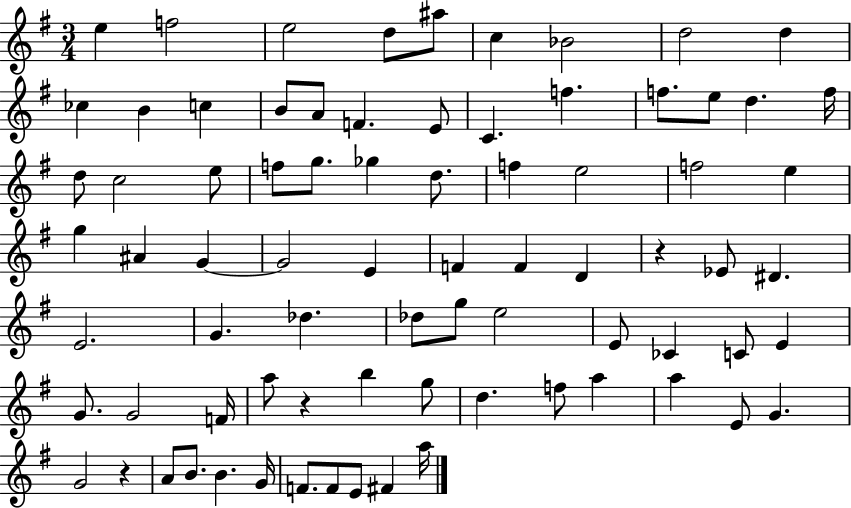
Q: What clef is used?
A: treble